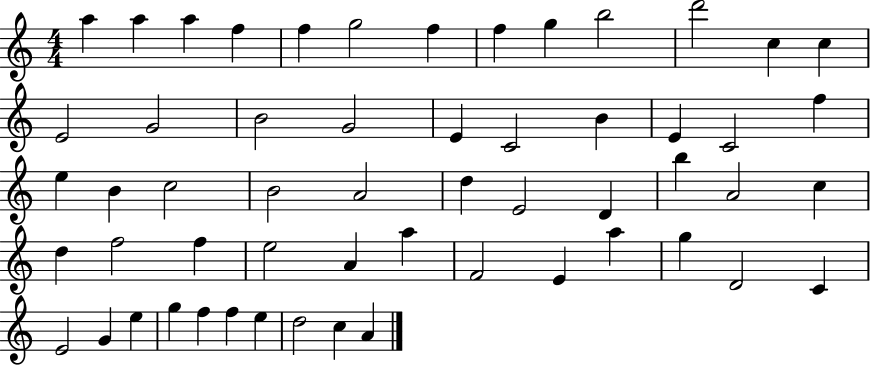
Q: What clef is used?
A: treble